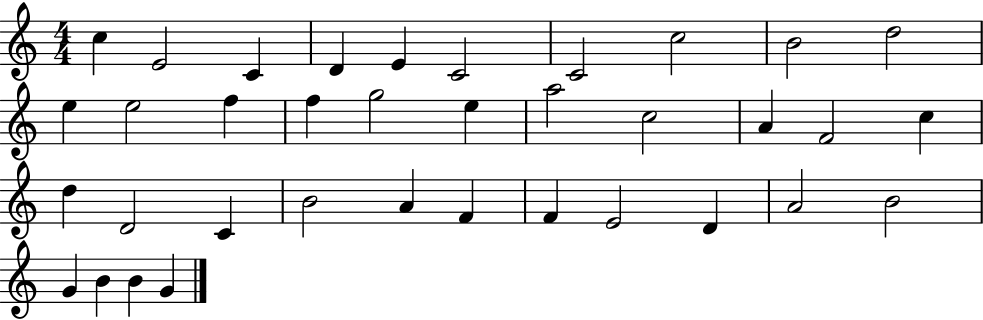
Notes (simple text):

C5/q E4/h C4/q D4/q E4/q C4/h C4/h C5/h B4/h D5/h E5/q E5/h F5/q F5/q G5/h E5/q A5/h C5/h A4/q F4/h C5/q D5/q D4/h C4/q B4/h A4/q F4/q F4/q E4/h D4/q A4/h B4/h G4/q B4/q B4/q G4/q